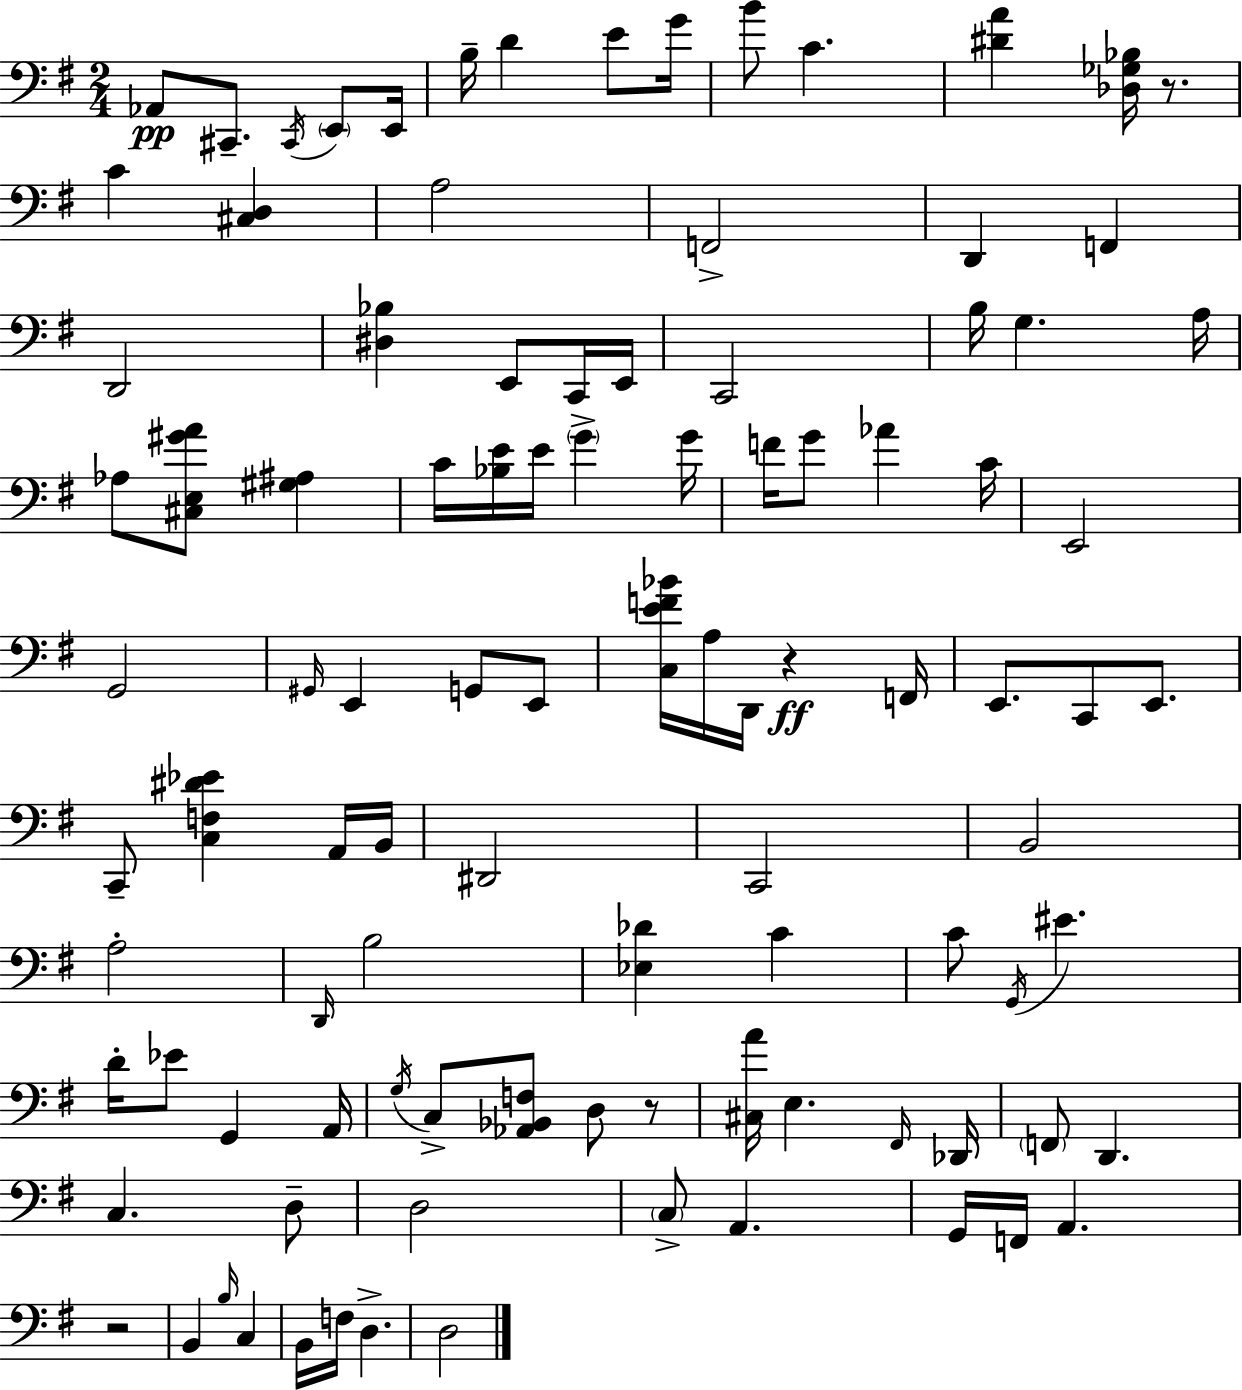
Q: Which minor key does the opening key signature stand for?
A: E minor